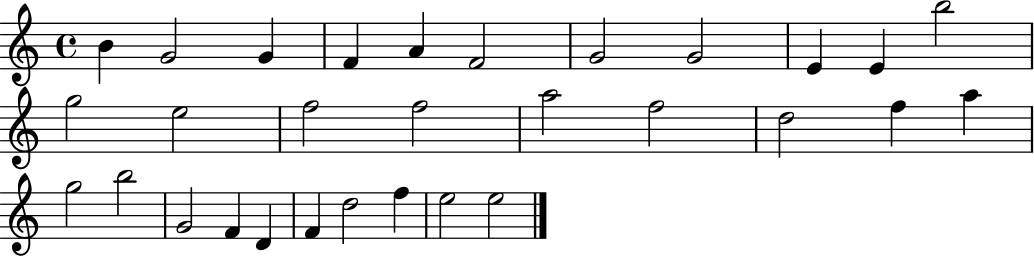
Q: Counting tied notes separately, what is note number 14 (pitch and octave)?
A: F5